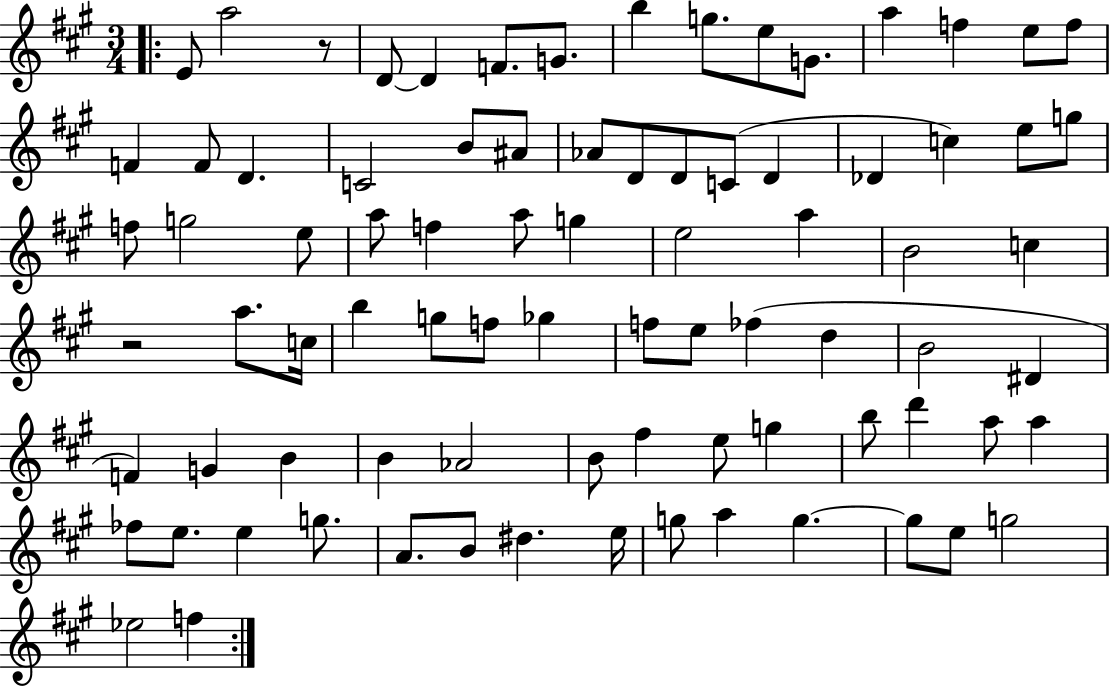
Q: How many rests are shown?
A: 2